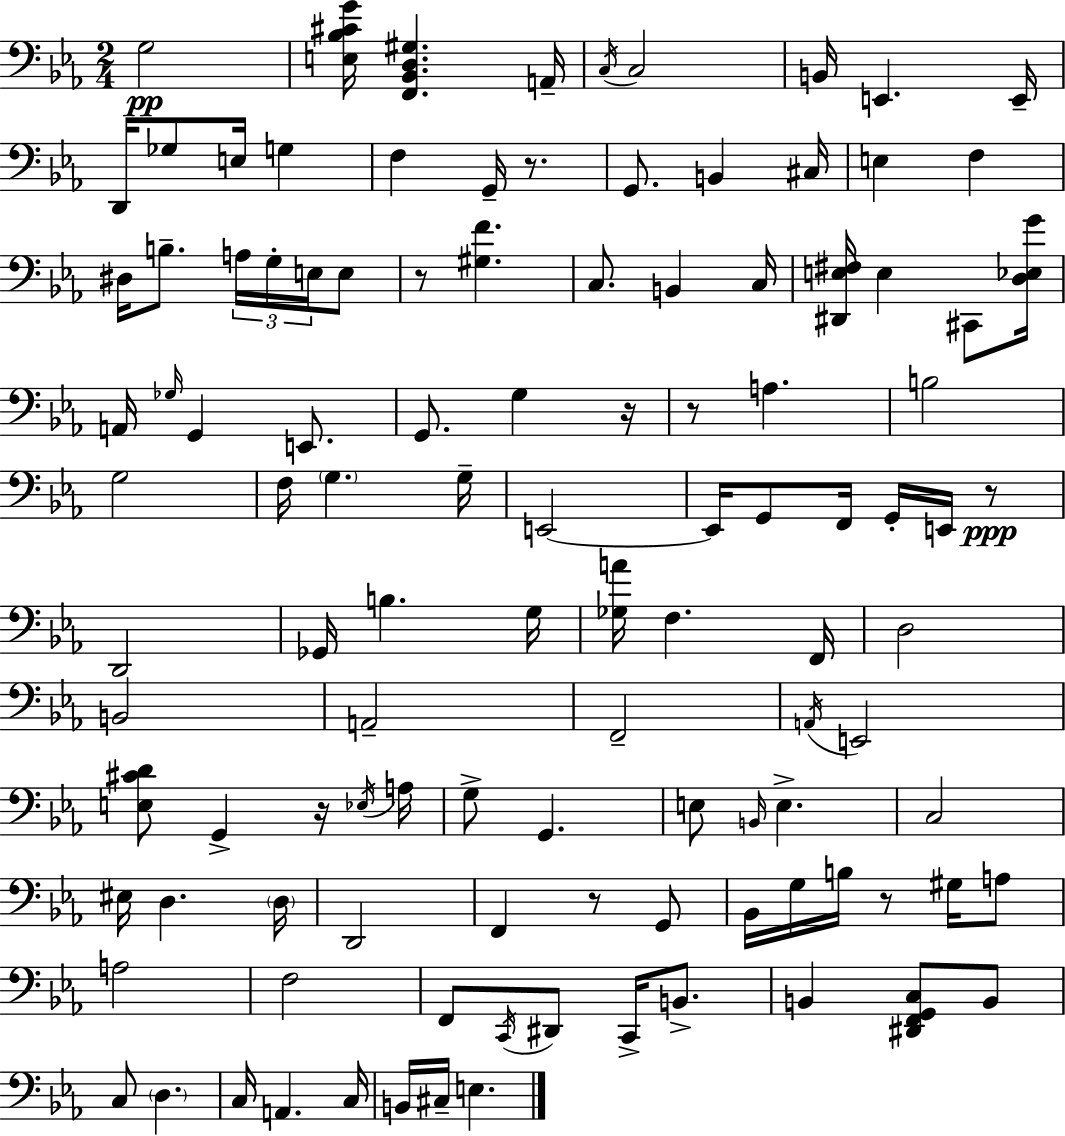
X:1
T:
M:2/4
L:1/8
K:Eb clef=bass
!pp!G,4 | [=E,B,^CG]/2 [F,,B,,D,^G,]3 !tenuto!=A,,/2 | {/C,/2} C,4 | =B,,/2 =E,,3 !tenuto!=E,,/2 |
D,,/2 _G, =E,/2 =G,2 | F,2 !tenuto!G,,/2 z3/2 | G,,3/2 =B,,2 ^C,/2 | =E,2 F,2 |
^D,/2 !tenuto!=B,3/2 (3=A,/2 .G,/2 =E,/2 =E, | z [^G,F]3 | C,3/2 =B,,2 C,/2 | [^D,,=E,^F,]/2 =E,2 ^C,, [=D,_E,G]/2 |
=A,,/2 {_G,/2} =G,,2 =E,,3/2 | G,,3/2 G,2 z/2 | z =A,3 | =B,4 |
G,4 | F,/2 G,3 !tenuto!G,/2 | =E,,4- | =E,,/2 G,, F,,/2 .G,,/2 =E,,/2 !ppp!z |
D,,4 | _G,,/2 =B,3 =G,/2 | [_G,=A]/2 F,3 F,,/2 | D,4 |
=B,,4 | !tenuto!=A,,4 | !tenuto!F,,4 | {/=A,,/2} =E,,4 |
[=E,^CD] !accent!G,,2 z/2 {/_E,/2} =A,/2 | !accent!G, G,,3 | =E, {=B,,/2} !accent!=E,3 | C,4 |
^E,/2 D,3 D,/2 | D,,4 | F,,2 z G,, | B,,/2 G,/2 =B,/2 z ^G,/2 =A, |
=A,4 | F,4 | F,, {/C,,/2} ^D,, !accent!C,,/2 !accent!=B,,3/2 | =B,,2 [^D,,F,,G,,C,] =B,, |
C, D,3 | C,/2 =A,,3 C,/2 | =B,,/2 !tenuto!^C,/2 =E,3 |]